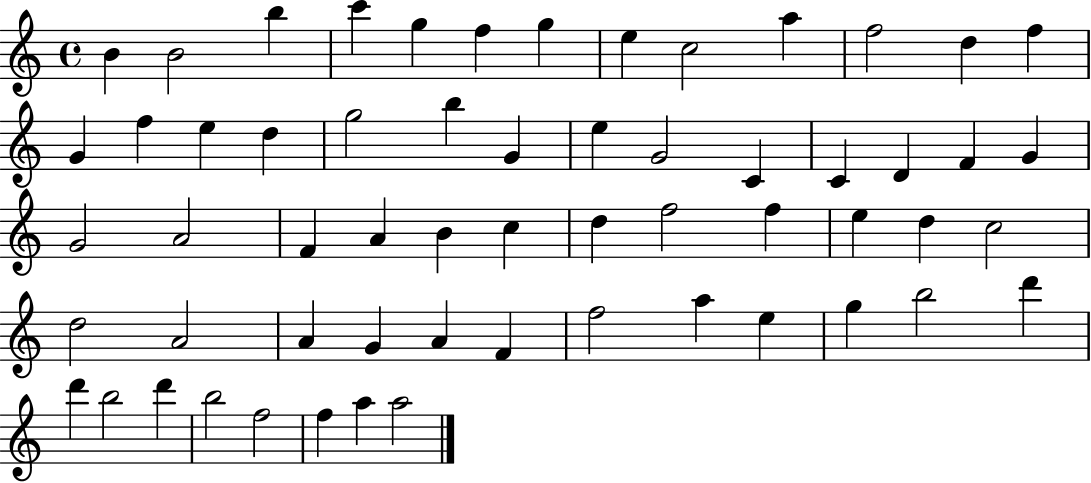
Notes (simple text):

B4/q B4/h B5/q C6/q G5/q F5/q G5/q E5/q C5/h A5/q F5/h D5/q F5/q G4/q F5/q E5/q D5/q G5/h B5/q G4/q E5/q G4/h C4/q C4/q D4/q F4/q G4/q G4/h A4/h F4/q A4/q B4/q C5/q D5/q F5/h F5/q E5/q D5/q C5/h D5/h A4/h A4/q G4/q A4/q F4/q F5/h A5/q E5/q G5/q B5/h D6/q D6/q B5/h D6/q B5/h F5/h F5/q A5/q A5/h